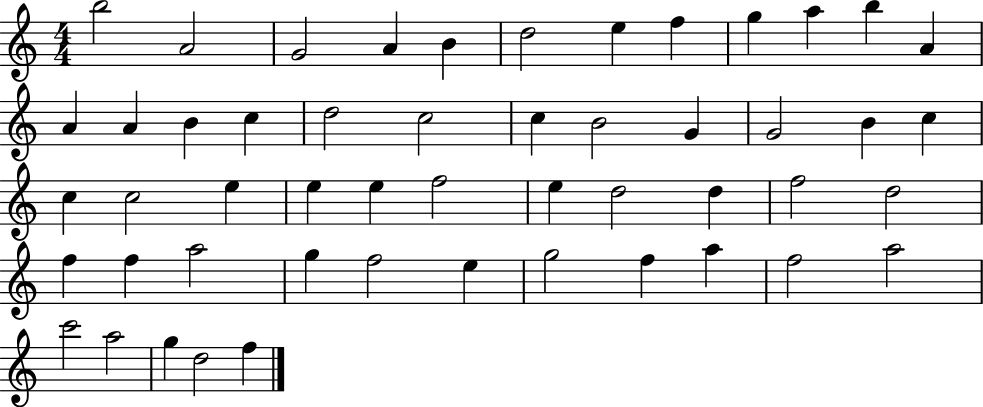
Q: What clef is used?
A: treble